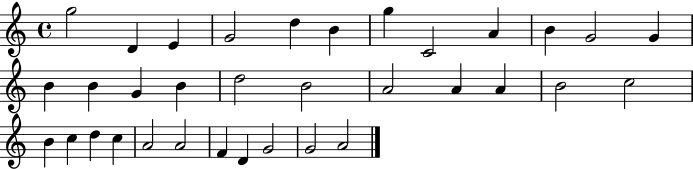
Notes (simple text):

G5/h D4/q E4/q G4/h D5/q B4/q G5/q C4/h A4/q B4/q G4/h G4/q B4/q B4/q G4/q B4/q D5/h B4/h A4/h A4/q A4/q B4/h C5/h B4/q C5/q D5/q C5/q A4/h A4/h F4/q D4/q G4/h G4/h A4/h